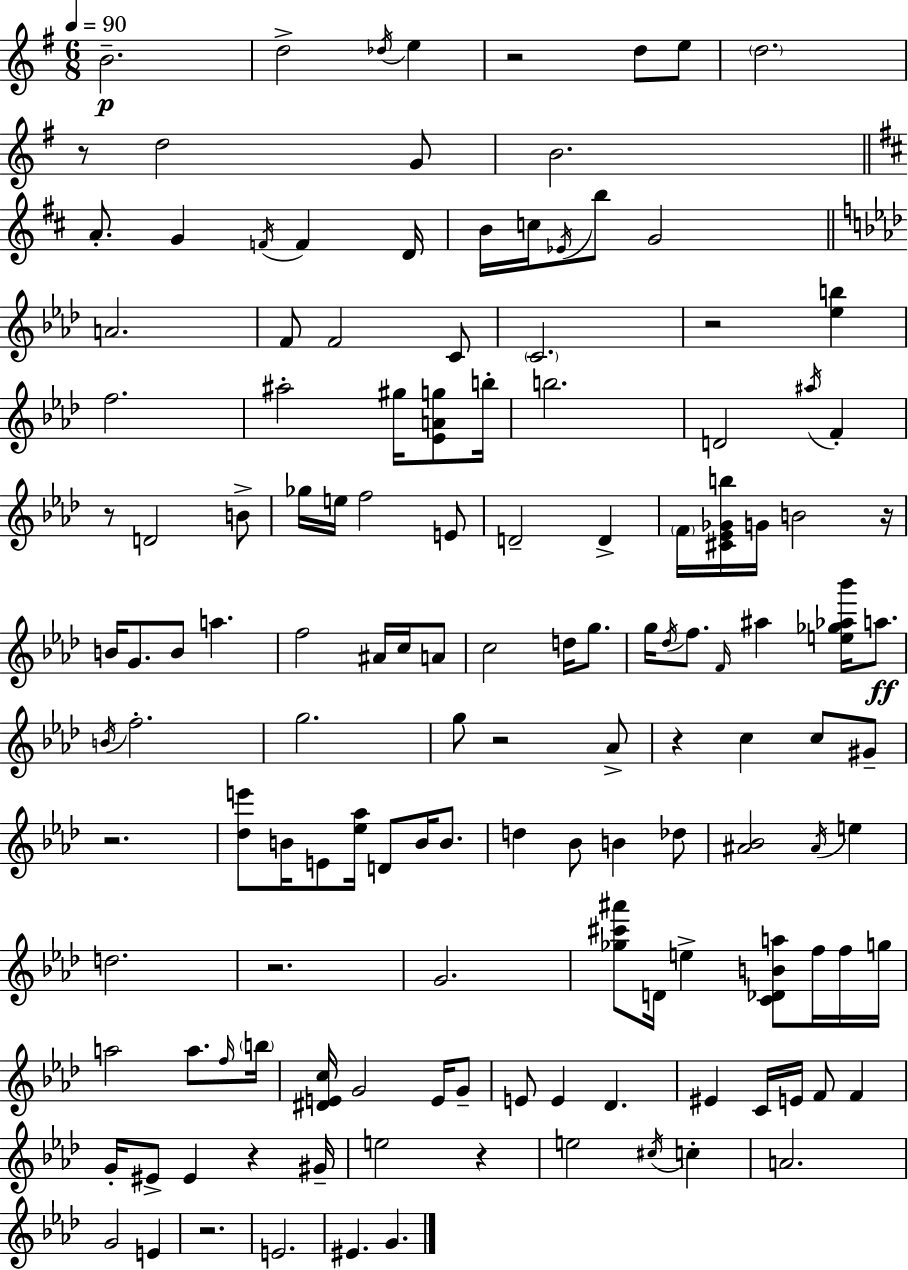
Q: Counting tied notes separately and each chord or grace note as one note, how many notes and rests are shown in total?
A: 138